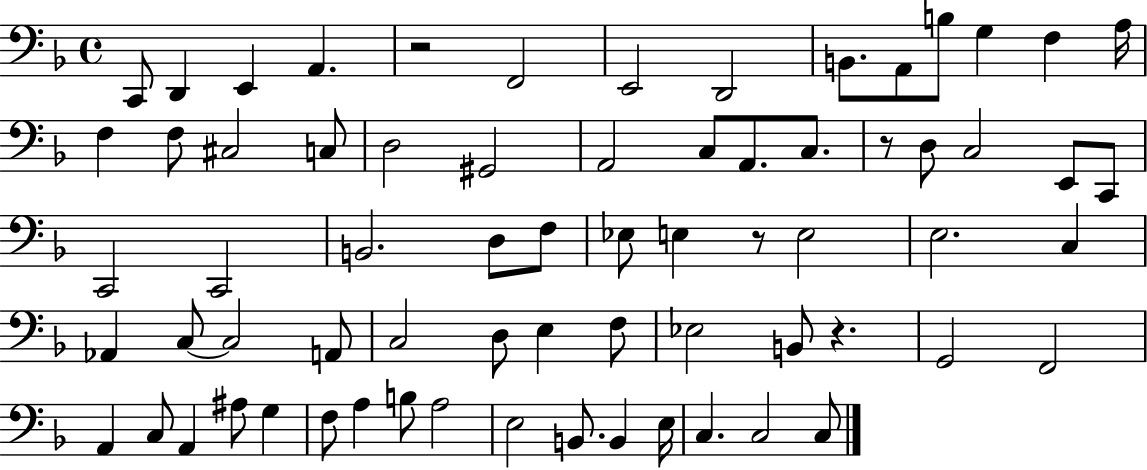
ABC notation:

X:1
T:
M:C
L:1/8
K:F clef=bass
C,, D,,2 E,,2 A,,3 | z4 F,,4 | E,,4 D,,4 | =B,,3/2 A,, =B, G,2 F,2 A,/2 |
F,2 F, ^C,4 =C, | D,4 ^G,,4 | A,,4 C, A,,3/2 C,3/2 | z D, C,4 E,, C,, |
C,,4 C,,4 | =B,,6 D, F, | _E, =E,2 z =E,4 | E,6 C,2 |
_A,,2 C,- C,4 =A,, | C,4 D, E,2 F, | _E,4 =B,, z3 | G,,4 F,,4 |
A,,2 C, A,,2 ^A, G,2 | F, A,2 =B, A,4 | E,4 =B,,3/2 =B,,2 E,/2 | C,3 C,4 C, |]